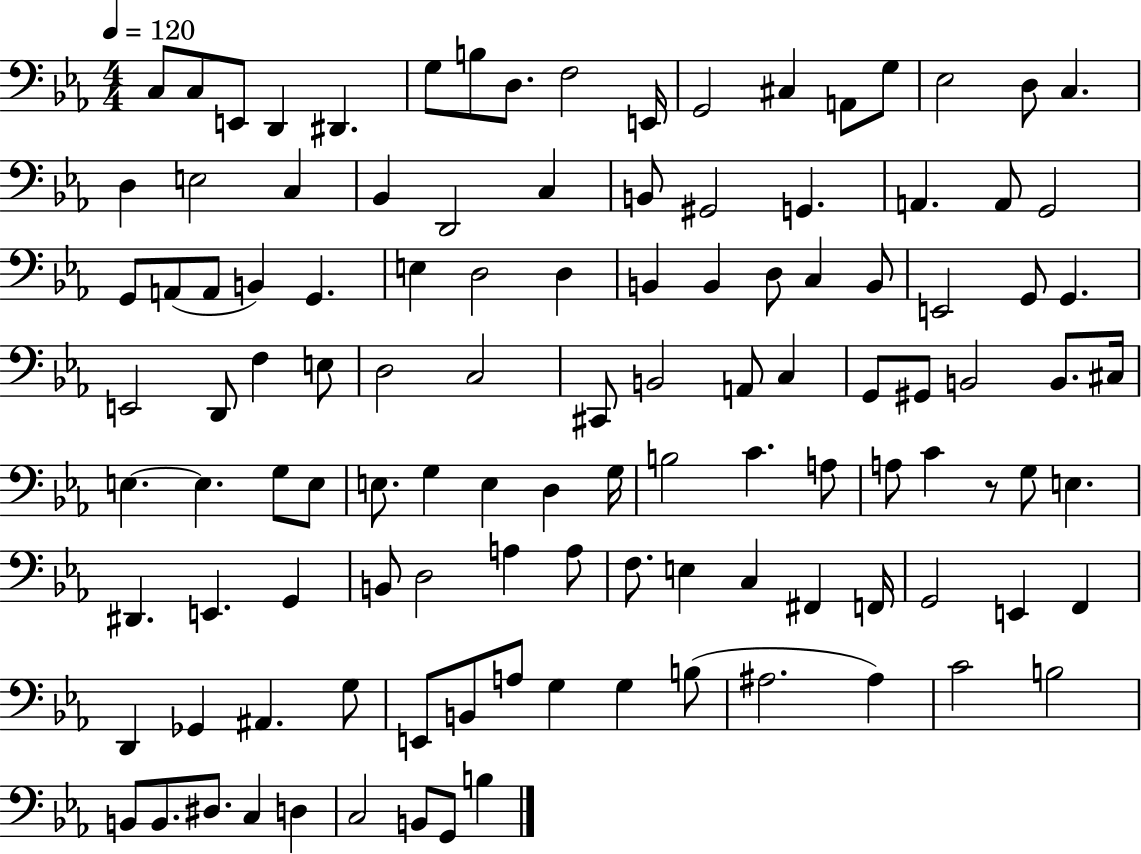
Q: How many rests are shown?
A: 1